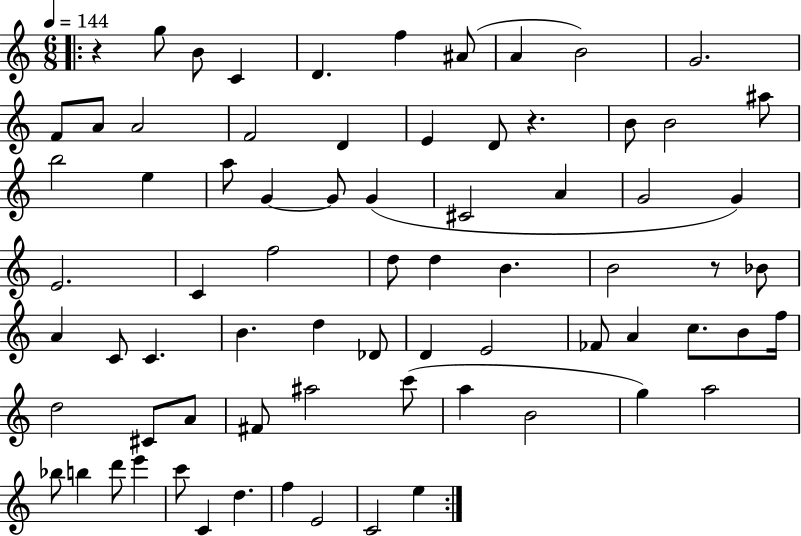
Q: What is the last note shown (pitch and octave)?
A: E5